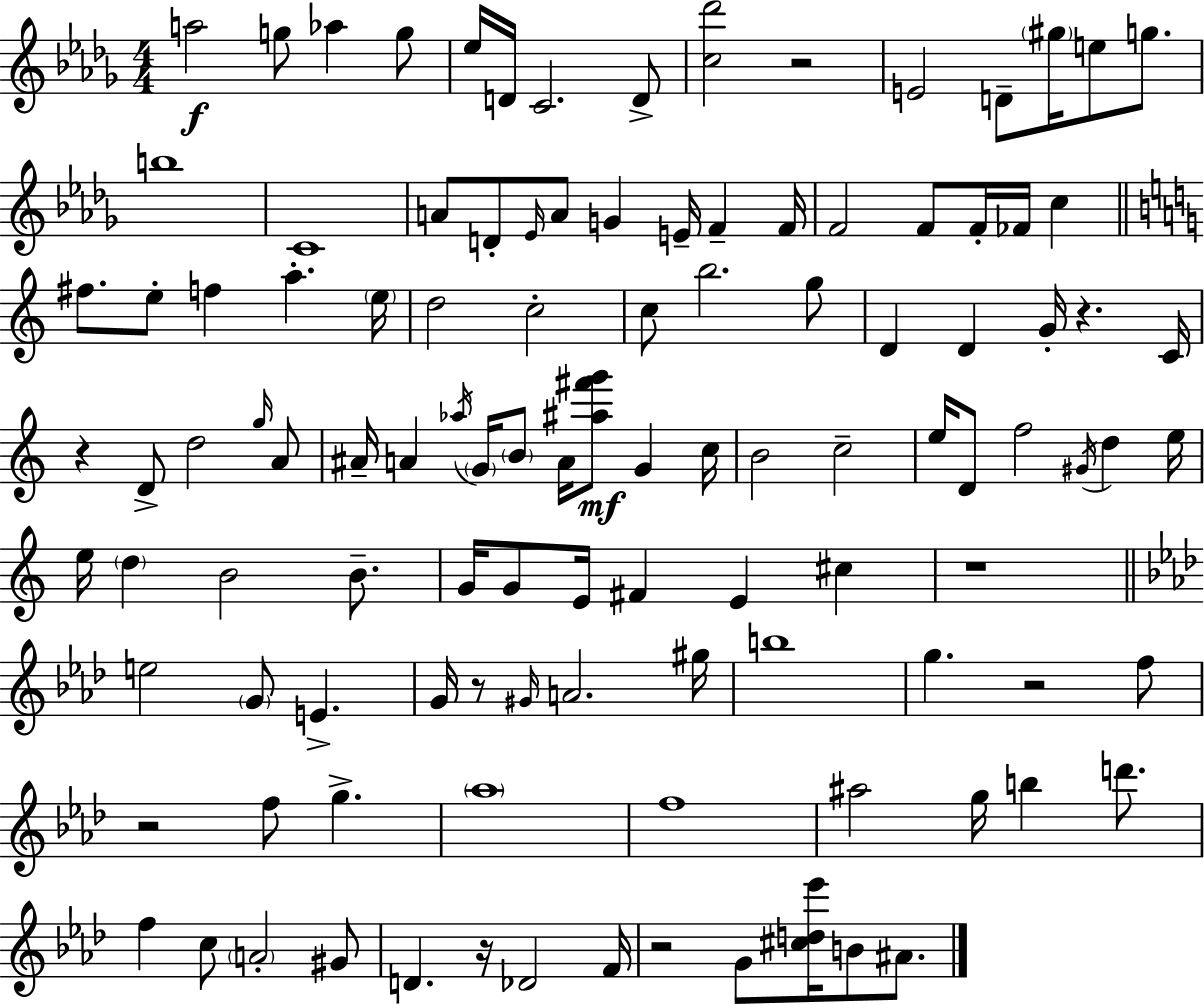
{
  \clef treble
  \numericTimeSignature
  \time 4/4
  \key bes \minor
  a''2\f g''8 aes''4 g''8 | ees''16 d'16 c'2. d'8-> | <c'' des'''>2 r2 | e'2 d'8-- \parenthesize gis''16 e''8 g''8. | \break b''1 | c'1 | a'8 d'8-. \grace { ees'16 } a'8 g'4 e'16-- f'4-- f'16 | f'2 f'8 f'16-. fes'16 c''4 | \break \bar "||" \break \key a \minor fis''8. e''8-. f''4 a''4.-. \parenthesize e''16 | d''2 c''2-. | c''8 b''2. g''8 | d'4 d'4 g'16-. r4. c'16 | \break r4 d'8-> d''2 \grace { g''16 } a'8 | ais'16-- a'4 \acciaccatura { aes''16 } \parenthesize g'16 \parenthesize b'8 a'16 <ais'' fis''' g'''>8\mf g'4 c''16 | b'2 c''2-- | e''16 d'8 f''2 \acciaccatura { gis'16 } d''4 e''16 | \break e''16 \parenthesize d''4 b'2 b'8.-- | g'16 g'8 e'16 fis'4 e'4 cis''4 | r1 | \bar "||" \break \key aes \major e''2 \parenthesize g'8 e'4.-> | g'16 r8 \grace { gis'16 } a'2. gis''16 | b''1 | g''4. r2 f''8 | \break r2 f''8 g''4.-> | \parenthesize aes''1 | f''1 | ais''2 g''16 b''4 d'''8. | \break f''4 c''8 \parenthesize a'2-. gis'8 | d'4. r16 des'2 f'16 | r2 g'8 <cis'' d'' ees'''>16 b'8 ais'8. | \bar "|."
}